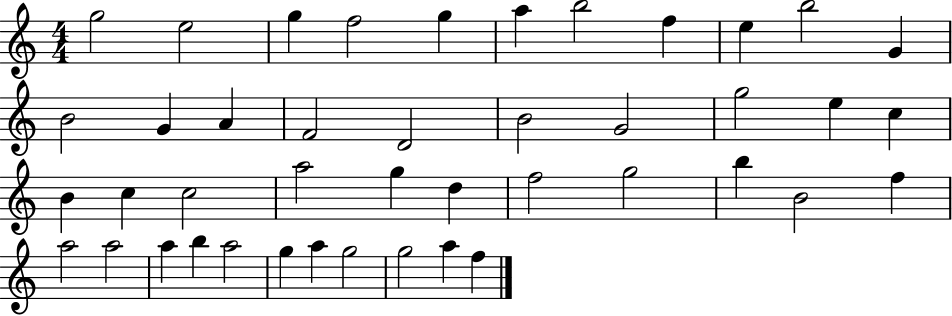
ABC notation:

X:1
T:
M:4/4
L:1/8
K:C
g4 e4 | g2 f4 g2 | a2 b4 f2 | e2 b4 G2 |
B4 G2 A2 | F4 D4 | B4 G4 | g4 e2 c2 |
B2 c2 c4 | a4 g2 d2 | f4 g4 | b2 B4 f2 |
a4 a4 | a2 b2 a4 | g2 a2 g4 | g4 a2 f2 |]